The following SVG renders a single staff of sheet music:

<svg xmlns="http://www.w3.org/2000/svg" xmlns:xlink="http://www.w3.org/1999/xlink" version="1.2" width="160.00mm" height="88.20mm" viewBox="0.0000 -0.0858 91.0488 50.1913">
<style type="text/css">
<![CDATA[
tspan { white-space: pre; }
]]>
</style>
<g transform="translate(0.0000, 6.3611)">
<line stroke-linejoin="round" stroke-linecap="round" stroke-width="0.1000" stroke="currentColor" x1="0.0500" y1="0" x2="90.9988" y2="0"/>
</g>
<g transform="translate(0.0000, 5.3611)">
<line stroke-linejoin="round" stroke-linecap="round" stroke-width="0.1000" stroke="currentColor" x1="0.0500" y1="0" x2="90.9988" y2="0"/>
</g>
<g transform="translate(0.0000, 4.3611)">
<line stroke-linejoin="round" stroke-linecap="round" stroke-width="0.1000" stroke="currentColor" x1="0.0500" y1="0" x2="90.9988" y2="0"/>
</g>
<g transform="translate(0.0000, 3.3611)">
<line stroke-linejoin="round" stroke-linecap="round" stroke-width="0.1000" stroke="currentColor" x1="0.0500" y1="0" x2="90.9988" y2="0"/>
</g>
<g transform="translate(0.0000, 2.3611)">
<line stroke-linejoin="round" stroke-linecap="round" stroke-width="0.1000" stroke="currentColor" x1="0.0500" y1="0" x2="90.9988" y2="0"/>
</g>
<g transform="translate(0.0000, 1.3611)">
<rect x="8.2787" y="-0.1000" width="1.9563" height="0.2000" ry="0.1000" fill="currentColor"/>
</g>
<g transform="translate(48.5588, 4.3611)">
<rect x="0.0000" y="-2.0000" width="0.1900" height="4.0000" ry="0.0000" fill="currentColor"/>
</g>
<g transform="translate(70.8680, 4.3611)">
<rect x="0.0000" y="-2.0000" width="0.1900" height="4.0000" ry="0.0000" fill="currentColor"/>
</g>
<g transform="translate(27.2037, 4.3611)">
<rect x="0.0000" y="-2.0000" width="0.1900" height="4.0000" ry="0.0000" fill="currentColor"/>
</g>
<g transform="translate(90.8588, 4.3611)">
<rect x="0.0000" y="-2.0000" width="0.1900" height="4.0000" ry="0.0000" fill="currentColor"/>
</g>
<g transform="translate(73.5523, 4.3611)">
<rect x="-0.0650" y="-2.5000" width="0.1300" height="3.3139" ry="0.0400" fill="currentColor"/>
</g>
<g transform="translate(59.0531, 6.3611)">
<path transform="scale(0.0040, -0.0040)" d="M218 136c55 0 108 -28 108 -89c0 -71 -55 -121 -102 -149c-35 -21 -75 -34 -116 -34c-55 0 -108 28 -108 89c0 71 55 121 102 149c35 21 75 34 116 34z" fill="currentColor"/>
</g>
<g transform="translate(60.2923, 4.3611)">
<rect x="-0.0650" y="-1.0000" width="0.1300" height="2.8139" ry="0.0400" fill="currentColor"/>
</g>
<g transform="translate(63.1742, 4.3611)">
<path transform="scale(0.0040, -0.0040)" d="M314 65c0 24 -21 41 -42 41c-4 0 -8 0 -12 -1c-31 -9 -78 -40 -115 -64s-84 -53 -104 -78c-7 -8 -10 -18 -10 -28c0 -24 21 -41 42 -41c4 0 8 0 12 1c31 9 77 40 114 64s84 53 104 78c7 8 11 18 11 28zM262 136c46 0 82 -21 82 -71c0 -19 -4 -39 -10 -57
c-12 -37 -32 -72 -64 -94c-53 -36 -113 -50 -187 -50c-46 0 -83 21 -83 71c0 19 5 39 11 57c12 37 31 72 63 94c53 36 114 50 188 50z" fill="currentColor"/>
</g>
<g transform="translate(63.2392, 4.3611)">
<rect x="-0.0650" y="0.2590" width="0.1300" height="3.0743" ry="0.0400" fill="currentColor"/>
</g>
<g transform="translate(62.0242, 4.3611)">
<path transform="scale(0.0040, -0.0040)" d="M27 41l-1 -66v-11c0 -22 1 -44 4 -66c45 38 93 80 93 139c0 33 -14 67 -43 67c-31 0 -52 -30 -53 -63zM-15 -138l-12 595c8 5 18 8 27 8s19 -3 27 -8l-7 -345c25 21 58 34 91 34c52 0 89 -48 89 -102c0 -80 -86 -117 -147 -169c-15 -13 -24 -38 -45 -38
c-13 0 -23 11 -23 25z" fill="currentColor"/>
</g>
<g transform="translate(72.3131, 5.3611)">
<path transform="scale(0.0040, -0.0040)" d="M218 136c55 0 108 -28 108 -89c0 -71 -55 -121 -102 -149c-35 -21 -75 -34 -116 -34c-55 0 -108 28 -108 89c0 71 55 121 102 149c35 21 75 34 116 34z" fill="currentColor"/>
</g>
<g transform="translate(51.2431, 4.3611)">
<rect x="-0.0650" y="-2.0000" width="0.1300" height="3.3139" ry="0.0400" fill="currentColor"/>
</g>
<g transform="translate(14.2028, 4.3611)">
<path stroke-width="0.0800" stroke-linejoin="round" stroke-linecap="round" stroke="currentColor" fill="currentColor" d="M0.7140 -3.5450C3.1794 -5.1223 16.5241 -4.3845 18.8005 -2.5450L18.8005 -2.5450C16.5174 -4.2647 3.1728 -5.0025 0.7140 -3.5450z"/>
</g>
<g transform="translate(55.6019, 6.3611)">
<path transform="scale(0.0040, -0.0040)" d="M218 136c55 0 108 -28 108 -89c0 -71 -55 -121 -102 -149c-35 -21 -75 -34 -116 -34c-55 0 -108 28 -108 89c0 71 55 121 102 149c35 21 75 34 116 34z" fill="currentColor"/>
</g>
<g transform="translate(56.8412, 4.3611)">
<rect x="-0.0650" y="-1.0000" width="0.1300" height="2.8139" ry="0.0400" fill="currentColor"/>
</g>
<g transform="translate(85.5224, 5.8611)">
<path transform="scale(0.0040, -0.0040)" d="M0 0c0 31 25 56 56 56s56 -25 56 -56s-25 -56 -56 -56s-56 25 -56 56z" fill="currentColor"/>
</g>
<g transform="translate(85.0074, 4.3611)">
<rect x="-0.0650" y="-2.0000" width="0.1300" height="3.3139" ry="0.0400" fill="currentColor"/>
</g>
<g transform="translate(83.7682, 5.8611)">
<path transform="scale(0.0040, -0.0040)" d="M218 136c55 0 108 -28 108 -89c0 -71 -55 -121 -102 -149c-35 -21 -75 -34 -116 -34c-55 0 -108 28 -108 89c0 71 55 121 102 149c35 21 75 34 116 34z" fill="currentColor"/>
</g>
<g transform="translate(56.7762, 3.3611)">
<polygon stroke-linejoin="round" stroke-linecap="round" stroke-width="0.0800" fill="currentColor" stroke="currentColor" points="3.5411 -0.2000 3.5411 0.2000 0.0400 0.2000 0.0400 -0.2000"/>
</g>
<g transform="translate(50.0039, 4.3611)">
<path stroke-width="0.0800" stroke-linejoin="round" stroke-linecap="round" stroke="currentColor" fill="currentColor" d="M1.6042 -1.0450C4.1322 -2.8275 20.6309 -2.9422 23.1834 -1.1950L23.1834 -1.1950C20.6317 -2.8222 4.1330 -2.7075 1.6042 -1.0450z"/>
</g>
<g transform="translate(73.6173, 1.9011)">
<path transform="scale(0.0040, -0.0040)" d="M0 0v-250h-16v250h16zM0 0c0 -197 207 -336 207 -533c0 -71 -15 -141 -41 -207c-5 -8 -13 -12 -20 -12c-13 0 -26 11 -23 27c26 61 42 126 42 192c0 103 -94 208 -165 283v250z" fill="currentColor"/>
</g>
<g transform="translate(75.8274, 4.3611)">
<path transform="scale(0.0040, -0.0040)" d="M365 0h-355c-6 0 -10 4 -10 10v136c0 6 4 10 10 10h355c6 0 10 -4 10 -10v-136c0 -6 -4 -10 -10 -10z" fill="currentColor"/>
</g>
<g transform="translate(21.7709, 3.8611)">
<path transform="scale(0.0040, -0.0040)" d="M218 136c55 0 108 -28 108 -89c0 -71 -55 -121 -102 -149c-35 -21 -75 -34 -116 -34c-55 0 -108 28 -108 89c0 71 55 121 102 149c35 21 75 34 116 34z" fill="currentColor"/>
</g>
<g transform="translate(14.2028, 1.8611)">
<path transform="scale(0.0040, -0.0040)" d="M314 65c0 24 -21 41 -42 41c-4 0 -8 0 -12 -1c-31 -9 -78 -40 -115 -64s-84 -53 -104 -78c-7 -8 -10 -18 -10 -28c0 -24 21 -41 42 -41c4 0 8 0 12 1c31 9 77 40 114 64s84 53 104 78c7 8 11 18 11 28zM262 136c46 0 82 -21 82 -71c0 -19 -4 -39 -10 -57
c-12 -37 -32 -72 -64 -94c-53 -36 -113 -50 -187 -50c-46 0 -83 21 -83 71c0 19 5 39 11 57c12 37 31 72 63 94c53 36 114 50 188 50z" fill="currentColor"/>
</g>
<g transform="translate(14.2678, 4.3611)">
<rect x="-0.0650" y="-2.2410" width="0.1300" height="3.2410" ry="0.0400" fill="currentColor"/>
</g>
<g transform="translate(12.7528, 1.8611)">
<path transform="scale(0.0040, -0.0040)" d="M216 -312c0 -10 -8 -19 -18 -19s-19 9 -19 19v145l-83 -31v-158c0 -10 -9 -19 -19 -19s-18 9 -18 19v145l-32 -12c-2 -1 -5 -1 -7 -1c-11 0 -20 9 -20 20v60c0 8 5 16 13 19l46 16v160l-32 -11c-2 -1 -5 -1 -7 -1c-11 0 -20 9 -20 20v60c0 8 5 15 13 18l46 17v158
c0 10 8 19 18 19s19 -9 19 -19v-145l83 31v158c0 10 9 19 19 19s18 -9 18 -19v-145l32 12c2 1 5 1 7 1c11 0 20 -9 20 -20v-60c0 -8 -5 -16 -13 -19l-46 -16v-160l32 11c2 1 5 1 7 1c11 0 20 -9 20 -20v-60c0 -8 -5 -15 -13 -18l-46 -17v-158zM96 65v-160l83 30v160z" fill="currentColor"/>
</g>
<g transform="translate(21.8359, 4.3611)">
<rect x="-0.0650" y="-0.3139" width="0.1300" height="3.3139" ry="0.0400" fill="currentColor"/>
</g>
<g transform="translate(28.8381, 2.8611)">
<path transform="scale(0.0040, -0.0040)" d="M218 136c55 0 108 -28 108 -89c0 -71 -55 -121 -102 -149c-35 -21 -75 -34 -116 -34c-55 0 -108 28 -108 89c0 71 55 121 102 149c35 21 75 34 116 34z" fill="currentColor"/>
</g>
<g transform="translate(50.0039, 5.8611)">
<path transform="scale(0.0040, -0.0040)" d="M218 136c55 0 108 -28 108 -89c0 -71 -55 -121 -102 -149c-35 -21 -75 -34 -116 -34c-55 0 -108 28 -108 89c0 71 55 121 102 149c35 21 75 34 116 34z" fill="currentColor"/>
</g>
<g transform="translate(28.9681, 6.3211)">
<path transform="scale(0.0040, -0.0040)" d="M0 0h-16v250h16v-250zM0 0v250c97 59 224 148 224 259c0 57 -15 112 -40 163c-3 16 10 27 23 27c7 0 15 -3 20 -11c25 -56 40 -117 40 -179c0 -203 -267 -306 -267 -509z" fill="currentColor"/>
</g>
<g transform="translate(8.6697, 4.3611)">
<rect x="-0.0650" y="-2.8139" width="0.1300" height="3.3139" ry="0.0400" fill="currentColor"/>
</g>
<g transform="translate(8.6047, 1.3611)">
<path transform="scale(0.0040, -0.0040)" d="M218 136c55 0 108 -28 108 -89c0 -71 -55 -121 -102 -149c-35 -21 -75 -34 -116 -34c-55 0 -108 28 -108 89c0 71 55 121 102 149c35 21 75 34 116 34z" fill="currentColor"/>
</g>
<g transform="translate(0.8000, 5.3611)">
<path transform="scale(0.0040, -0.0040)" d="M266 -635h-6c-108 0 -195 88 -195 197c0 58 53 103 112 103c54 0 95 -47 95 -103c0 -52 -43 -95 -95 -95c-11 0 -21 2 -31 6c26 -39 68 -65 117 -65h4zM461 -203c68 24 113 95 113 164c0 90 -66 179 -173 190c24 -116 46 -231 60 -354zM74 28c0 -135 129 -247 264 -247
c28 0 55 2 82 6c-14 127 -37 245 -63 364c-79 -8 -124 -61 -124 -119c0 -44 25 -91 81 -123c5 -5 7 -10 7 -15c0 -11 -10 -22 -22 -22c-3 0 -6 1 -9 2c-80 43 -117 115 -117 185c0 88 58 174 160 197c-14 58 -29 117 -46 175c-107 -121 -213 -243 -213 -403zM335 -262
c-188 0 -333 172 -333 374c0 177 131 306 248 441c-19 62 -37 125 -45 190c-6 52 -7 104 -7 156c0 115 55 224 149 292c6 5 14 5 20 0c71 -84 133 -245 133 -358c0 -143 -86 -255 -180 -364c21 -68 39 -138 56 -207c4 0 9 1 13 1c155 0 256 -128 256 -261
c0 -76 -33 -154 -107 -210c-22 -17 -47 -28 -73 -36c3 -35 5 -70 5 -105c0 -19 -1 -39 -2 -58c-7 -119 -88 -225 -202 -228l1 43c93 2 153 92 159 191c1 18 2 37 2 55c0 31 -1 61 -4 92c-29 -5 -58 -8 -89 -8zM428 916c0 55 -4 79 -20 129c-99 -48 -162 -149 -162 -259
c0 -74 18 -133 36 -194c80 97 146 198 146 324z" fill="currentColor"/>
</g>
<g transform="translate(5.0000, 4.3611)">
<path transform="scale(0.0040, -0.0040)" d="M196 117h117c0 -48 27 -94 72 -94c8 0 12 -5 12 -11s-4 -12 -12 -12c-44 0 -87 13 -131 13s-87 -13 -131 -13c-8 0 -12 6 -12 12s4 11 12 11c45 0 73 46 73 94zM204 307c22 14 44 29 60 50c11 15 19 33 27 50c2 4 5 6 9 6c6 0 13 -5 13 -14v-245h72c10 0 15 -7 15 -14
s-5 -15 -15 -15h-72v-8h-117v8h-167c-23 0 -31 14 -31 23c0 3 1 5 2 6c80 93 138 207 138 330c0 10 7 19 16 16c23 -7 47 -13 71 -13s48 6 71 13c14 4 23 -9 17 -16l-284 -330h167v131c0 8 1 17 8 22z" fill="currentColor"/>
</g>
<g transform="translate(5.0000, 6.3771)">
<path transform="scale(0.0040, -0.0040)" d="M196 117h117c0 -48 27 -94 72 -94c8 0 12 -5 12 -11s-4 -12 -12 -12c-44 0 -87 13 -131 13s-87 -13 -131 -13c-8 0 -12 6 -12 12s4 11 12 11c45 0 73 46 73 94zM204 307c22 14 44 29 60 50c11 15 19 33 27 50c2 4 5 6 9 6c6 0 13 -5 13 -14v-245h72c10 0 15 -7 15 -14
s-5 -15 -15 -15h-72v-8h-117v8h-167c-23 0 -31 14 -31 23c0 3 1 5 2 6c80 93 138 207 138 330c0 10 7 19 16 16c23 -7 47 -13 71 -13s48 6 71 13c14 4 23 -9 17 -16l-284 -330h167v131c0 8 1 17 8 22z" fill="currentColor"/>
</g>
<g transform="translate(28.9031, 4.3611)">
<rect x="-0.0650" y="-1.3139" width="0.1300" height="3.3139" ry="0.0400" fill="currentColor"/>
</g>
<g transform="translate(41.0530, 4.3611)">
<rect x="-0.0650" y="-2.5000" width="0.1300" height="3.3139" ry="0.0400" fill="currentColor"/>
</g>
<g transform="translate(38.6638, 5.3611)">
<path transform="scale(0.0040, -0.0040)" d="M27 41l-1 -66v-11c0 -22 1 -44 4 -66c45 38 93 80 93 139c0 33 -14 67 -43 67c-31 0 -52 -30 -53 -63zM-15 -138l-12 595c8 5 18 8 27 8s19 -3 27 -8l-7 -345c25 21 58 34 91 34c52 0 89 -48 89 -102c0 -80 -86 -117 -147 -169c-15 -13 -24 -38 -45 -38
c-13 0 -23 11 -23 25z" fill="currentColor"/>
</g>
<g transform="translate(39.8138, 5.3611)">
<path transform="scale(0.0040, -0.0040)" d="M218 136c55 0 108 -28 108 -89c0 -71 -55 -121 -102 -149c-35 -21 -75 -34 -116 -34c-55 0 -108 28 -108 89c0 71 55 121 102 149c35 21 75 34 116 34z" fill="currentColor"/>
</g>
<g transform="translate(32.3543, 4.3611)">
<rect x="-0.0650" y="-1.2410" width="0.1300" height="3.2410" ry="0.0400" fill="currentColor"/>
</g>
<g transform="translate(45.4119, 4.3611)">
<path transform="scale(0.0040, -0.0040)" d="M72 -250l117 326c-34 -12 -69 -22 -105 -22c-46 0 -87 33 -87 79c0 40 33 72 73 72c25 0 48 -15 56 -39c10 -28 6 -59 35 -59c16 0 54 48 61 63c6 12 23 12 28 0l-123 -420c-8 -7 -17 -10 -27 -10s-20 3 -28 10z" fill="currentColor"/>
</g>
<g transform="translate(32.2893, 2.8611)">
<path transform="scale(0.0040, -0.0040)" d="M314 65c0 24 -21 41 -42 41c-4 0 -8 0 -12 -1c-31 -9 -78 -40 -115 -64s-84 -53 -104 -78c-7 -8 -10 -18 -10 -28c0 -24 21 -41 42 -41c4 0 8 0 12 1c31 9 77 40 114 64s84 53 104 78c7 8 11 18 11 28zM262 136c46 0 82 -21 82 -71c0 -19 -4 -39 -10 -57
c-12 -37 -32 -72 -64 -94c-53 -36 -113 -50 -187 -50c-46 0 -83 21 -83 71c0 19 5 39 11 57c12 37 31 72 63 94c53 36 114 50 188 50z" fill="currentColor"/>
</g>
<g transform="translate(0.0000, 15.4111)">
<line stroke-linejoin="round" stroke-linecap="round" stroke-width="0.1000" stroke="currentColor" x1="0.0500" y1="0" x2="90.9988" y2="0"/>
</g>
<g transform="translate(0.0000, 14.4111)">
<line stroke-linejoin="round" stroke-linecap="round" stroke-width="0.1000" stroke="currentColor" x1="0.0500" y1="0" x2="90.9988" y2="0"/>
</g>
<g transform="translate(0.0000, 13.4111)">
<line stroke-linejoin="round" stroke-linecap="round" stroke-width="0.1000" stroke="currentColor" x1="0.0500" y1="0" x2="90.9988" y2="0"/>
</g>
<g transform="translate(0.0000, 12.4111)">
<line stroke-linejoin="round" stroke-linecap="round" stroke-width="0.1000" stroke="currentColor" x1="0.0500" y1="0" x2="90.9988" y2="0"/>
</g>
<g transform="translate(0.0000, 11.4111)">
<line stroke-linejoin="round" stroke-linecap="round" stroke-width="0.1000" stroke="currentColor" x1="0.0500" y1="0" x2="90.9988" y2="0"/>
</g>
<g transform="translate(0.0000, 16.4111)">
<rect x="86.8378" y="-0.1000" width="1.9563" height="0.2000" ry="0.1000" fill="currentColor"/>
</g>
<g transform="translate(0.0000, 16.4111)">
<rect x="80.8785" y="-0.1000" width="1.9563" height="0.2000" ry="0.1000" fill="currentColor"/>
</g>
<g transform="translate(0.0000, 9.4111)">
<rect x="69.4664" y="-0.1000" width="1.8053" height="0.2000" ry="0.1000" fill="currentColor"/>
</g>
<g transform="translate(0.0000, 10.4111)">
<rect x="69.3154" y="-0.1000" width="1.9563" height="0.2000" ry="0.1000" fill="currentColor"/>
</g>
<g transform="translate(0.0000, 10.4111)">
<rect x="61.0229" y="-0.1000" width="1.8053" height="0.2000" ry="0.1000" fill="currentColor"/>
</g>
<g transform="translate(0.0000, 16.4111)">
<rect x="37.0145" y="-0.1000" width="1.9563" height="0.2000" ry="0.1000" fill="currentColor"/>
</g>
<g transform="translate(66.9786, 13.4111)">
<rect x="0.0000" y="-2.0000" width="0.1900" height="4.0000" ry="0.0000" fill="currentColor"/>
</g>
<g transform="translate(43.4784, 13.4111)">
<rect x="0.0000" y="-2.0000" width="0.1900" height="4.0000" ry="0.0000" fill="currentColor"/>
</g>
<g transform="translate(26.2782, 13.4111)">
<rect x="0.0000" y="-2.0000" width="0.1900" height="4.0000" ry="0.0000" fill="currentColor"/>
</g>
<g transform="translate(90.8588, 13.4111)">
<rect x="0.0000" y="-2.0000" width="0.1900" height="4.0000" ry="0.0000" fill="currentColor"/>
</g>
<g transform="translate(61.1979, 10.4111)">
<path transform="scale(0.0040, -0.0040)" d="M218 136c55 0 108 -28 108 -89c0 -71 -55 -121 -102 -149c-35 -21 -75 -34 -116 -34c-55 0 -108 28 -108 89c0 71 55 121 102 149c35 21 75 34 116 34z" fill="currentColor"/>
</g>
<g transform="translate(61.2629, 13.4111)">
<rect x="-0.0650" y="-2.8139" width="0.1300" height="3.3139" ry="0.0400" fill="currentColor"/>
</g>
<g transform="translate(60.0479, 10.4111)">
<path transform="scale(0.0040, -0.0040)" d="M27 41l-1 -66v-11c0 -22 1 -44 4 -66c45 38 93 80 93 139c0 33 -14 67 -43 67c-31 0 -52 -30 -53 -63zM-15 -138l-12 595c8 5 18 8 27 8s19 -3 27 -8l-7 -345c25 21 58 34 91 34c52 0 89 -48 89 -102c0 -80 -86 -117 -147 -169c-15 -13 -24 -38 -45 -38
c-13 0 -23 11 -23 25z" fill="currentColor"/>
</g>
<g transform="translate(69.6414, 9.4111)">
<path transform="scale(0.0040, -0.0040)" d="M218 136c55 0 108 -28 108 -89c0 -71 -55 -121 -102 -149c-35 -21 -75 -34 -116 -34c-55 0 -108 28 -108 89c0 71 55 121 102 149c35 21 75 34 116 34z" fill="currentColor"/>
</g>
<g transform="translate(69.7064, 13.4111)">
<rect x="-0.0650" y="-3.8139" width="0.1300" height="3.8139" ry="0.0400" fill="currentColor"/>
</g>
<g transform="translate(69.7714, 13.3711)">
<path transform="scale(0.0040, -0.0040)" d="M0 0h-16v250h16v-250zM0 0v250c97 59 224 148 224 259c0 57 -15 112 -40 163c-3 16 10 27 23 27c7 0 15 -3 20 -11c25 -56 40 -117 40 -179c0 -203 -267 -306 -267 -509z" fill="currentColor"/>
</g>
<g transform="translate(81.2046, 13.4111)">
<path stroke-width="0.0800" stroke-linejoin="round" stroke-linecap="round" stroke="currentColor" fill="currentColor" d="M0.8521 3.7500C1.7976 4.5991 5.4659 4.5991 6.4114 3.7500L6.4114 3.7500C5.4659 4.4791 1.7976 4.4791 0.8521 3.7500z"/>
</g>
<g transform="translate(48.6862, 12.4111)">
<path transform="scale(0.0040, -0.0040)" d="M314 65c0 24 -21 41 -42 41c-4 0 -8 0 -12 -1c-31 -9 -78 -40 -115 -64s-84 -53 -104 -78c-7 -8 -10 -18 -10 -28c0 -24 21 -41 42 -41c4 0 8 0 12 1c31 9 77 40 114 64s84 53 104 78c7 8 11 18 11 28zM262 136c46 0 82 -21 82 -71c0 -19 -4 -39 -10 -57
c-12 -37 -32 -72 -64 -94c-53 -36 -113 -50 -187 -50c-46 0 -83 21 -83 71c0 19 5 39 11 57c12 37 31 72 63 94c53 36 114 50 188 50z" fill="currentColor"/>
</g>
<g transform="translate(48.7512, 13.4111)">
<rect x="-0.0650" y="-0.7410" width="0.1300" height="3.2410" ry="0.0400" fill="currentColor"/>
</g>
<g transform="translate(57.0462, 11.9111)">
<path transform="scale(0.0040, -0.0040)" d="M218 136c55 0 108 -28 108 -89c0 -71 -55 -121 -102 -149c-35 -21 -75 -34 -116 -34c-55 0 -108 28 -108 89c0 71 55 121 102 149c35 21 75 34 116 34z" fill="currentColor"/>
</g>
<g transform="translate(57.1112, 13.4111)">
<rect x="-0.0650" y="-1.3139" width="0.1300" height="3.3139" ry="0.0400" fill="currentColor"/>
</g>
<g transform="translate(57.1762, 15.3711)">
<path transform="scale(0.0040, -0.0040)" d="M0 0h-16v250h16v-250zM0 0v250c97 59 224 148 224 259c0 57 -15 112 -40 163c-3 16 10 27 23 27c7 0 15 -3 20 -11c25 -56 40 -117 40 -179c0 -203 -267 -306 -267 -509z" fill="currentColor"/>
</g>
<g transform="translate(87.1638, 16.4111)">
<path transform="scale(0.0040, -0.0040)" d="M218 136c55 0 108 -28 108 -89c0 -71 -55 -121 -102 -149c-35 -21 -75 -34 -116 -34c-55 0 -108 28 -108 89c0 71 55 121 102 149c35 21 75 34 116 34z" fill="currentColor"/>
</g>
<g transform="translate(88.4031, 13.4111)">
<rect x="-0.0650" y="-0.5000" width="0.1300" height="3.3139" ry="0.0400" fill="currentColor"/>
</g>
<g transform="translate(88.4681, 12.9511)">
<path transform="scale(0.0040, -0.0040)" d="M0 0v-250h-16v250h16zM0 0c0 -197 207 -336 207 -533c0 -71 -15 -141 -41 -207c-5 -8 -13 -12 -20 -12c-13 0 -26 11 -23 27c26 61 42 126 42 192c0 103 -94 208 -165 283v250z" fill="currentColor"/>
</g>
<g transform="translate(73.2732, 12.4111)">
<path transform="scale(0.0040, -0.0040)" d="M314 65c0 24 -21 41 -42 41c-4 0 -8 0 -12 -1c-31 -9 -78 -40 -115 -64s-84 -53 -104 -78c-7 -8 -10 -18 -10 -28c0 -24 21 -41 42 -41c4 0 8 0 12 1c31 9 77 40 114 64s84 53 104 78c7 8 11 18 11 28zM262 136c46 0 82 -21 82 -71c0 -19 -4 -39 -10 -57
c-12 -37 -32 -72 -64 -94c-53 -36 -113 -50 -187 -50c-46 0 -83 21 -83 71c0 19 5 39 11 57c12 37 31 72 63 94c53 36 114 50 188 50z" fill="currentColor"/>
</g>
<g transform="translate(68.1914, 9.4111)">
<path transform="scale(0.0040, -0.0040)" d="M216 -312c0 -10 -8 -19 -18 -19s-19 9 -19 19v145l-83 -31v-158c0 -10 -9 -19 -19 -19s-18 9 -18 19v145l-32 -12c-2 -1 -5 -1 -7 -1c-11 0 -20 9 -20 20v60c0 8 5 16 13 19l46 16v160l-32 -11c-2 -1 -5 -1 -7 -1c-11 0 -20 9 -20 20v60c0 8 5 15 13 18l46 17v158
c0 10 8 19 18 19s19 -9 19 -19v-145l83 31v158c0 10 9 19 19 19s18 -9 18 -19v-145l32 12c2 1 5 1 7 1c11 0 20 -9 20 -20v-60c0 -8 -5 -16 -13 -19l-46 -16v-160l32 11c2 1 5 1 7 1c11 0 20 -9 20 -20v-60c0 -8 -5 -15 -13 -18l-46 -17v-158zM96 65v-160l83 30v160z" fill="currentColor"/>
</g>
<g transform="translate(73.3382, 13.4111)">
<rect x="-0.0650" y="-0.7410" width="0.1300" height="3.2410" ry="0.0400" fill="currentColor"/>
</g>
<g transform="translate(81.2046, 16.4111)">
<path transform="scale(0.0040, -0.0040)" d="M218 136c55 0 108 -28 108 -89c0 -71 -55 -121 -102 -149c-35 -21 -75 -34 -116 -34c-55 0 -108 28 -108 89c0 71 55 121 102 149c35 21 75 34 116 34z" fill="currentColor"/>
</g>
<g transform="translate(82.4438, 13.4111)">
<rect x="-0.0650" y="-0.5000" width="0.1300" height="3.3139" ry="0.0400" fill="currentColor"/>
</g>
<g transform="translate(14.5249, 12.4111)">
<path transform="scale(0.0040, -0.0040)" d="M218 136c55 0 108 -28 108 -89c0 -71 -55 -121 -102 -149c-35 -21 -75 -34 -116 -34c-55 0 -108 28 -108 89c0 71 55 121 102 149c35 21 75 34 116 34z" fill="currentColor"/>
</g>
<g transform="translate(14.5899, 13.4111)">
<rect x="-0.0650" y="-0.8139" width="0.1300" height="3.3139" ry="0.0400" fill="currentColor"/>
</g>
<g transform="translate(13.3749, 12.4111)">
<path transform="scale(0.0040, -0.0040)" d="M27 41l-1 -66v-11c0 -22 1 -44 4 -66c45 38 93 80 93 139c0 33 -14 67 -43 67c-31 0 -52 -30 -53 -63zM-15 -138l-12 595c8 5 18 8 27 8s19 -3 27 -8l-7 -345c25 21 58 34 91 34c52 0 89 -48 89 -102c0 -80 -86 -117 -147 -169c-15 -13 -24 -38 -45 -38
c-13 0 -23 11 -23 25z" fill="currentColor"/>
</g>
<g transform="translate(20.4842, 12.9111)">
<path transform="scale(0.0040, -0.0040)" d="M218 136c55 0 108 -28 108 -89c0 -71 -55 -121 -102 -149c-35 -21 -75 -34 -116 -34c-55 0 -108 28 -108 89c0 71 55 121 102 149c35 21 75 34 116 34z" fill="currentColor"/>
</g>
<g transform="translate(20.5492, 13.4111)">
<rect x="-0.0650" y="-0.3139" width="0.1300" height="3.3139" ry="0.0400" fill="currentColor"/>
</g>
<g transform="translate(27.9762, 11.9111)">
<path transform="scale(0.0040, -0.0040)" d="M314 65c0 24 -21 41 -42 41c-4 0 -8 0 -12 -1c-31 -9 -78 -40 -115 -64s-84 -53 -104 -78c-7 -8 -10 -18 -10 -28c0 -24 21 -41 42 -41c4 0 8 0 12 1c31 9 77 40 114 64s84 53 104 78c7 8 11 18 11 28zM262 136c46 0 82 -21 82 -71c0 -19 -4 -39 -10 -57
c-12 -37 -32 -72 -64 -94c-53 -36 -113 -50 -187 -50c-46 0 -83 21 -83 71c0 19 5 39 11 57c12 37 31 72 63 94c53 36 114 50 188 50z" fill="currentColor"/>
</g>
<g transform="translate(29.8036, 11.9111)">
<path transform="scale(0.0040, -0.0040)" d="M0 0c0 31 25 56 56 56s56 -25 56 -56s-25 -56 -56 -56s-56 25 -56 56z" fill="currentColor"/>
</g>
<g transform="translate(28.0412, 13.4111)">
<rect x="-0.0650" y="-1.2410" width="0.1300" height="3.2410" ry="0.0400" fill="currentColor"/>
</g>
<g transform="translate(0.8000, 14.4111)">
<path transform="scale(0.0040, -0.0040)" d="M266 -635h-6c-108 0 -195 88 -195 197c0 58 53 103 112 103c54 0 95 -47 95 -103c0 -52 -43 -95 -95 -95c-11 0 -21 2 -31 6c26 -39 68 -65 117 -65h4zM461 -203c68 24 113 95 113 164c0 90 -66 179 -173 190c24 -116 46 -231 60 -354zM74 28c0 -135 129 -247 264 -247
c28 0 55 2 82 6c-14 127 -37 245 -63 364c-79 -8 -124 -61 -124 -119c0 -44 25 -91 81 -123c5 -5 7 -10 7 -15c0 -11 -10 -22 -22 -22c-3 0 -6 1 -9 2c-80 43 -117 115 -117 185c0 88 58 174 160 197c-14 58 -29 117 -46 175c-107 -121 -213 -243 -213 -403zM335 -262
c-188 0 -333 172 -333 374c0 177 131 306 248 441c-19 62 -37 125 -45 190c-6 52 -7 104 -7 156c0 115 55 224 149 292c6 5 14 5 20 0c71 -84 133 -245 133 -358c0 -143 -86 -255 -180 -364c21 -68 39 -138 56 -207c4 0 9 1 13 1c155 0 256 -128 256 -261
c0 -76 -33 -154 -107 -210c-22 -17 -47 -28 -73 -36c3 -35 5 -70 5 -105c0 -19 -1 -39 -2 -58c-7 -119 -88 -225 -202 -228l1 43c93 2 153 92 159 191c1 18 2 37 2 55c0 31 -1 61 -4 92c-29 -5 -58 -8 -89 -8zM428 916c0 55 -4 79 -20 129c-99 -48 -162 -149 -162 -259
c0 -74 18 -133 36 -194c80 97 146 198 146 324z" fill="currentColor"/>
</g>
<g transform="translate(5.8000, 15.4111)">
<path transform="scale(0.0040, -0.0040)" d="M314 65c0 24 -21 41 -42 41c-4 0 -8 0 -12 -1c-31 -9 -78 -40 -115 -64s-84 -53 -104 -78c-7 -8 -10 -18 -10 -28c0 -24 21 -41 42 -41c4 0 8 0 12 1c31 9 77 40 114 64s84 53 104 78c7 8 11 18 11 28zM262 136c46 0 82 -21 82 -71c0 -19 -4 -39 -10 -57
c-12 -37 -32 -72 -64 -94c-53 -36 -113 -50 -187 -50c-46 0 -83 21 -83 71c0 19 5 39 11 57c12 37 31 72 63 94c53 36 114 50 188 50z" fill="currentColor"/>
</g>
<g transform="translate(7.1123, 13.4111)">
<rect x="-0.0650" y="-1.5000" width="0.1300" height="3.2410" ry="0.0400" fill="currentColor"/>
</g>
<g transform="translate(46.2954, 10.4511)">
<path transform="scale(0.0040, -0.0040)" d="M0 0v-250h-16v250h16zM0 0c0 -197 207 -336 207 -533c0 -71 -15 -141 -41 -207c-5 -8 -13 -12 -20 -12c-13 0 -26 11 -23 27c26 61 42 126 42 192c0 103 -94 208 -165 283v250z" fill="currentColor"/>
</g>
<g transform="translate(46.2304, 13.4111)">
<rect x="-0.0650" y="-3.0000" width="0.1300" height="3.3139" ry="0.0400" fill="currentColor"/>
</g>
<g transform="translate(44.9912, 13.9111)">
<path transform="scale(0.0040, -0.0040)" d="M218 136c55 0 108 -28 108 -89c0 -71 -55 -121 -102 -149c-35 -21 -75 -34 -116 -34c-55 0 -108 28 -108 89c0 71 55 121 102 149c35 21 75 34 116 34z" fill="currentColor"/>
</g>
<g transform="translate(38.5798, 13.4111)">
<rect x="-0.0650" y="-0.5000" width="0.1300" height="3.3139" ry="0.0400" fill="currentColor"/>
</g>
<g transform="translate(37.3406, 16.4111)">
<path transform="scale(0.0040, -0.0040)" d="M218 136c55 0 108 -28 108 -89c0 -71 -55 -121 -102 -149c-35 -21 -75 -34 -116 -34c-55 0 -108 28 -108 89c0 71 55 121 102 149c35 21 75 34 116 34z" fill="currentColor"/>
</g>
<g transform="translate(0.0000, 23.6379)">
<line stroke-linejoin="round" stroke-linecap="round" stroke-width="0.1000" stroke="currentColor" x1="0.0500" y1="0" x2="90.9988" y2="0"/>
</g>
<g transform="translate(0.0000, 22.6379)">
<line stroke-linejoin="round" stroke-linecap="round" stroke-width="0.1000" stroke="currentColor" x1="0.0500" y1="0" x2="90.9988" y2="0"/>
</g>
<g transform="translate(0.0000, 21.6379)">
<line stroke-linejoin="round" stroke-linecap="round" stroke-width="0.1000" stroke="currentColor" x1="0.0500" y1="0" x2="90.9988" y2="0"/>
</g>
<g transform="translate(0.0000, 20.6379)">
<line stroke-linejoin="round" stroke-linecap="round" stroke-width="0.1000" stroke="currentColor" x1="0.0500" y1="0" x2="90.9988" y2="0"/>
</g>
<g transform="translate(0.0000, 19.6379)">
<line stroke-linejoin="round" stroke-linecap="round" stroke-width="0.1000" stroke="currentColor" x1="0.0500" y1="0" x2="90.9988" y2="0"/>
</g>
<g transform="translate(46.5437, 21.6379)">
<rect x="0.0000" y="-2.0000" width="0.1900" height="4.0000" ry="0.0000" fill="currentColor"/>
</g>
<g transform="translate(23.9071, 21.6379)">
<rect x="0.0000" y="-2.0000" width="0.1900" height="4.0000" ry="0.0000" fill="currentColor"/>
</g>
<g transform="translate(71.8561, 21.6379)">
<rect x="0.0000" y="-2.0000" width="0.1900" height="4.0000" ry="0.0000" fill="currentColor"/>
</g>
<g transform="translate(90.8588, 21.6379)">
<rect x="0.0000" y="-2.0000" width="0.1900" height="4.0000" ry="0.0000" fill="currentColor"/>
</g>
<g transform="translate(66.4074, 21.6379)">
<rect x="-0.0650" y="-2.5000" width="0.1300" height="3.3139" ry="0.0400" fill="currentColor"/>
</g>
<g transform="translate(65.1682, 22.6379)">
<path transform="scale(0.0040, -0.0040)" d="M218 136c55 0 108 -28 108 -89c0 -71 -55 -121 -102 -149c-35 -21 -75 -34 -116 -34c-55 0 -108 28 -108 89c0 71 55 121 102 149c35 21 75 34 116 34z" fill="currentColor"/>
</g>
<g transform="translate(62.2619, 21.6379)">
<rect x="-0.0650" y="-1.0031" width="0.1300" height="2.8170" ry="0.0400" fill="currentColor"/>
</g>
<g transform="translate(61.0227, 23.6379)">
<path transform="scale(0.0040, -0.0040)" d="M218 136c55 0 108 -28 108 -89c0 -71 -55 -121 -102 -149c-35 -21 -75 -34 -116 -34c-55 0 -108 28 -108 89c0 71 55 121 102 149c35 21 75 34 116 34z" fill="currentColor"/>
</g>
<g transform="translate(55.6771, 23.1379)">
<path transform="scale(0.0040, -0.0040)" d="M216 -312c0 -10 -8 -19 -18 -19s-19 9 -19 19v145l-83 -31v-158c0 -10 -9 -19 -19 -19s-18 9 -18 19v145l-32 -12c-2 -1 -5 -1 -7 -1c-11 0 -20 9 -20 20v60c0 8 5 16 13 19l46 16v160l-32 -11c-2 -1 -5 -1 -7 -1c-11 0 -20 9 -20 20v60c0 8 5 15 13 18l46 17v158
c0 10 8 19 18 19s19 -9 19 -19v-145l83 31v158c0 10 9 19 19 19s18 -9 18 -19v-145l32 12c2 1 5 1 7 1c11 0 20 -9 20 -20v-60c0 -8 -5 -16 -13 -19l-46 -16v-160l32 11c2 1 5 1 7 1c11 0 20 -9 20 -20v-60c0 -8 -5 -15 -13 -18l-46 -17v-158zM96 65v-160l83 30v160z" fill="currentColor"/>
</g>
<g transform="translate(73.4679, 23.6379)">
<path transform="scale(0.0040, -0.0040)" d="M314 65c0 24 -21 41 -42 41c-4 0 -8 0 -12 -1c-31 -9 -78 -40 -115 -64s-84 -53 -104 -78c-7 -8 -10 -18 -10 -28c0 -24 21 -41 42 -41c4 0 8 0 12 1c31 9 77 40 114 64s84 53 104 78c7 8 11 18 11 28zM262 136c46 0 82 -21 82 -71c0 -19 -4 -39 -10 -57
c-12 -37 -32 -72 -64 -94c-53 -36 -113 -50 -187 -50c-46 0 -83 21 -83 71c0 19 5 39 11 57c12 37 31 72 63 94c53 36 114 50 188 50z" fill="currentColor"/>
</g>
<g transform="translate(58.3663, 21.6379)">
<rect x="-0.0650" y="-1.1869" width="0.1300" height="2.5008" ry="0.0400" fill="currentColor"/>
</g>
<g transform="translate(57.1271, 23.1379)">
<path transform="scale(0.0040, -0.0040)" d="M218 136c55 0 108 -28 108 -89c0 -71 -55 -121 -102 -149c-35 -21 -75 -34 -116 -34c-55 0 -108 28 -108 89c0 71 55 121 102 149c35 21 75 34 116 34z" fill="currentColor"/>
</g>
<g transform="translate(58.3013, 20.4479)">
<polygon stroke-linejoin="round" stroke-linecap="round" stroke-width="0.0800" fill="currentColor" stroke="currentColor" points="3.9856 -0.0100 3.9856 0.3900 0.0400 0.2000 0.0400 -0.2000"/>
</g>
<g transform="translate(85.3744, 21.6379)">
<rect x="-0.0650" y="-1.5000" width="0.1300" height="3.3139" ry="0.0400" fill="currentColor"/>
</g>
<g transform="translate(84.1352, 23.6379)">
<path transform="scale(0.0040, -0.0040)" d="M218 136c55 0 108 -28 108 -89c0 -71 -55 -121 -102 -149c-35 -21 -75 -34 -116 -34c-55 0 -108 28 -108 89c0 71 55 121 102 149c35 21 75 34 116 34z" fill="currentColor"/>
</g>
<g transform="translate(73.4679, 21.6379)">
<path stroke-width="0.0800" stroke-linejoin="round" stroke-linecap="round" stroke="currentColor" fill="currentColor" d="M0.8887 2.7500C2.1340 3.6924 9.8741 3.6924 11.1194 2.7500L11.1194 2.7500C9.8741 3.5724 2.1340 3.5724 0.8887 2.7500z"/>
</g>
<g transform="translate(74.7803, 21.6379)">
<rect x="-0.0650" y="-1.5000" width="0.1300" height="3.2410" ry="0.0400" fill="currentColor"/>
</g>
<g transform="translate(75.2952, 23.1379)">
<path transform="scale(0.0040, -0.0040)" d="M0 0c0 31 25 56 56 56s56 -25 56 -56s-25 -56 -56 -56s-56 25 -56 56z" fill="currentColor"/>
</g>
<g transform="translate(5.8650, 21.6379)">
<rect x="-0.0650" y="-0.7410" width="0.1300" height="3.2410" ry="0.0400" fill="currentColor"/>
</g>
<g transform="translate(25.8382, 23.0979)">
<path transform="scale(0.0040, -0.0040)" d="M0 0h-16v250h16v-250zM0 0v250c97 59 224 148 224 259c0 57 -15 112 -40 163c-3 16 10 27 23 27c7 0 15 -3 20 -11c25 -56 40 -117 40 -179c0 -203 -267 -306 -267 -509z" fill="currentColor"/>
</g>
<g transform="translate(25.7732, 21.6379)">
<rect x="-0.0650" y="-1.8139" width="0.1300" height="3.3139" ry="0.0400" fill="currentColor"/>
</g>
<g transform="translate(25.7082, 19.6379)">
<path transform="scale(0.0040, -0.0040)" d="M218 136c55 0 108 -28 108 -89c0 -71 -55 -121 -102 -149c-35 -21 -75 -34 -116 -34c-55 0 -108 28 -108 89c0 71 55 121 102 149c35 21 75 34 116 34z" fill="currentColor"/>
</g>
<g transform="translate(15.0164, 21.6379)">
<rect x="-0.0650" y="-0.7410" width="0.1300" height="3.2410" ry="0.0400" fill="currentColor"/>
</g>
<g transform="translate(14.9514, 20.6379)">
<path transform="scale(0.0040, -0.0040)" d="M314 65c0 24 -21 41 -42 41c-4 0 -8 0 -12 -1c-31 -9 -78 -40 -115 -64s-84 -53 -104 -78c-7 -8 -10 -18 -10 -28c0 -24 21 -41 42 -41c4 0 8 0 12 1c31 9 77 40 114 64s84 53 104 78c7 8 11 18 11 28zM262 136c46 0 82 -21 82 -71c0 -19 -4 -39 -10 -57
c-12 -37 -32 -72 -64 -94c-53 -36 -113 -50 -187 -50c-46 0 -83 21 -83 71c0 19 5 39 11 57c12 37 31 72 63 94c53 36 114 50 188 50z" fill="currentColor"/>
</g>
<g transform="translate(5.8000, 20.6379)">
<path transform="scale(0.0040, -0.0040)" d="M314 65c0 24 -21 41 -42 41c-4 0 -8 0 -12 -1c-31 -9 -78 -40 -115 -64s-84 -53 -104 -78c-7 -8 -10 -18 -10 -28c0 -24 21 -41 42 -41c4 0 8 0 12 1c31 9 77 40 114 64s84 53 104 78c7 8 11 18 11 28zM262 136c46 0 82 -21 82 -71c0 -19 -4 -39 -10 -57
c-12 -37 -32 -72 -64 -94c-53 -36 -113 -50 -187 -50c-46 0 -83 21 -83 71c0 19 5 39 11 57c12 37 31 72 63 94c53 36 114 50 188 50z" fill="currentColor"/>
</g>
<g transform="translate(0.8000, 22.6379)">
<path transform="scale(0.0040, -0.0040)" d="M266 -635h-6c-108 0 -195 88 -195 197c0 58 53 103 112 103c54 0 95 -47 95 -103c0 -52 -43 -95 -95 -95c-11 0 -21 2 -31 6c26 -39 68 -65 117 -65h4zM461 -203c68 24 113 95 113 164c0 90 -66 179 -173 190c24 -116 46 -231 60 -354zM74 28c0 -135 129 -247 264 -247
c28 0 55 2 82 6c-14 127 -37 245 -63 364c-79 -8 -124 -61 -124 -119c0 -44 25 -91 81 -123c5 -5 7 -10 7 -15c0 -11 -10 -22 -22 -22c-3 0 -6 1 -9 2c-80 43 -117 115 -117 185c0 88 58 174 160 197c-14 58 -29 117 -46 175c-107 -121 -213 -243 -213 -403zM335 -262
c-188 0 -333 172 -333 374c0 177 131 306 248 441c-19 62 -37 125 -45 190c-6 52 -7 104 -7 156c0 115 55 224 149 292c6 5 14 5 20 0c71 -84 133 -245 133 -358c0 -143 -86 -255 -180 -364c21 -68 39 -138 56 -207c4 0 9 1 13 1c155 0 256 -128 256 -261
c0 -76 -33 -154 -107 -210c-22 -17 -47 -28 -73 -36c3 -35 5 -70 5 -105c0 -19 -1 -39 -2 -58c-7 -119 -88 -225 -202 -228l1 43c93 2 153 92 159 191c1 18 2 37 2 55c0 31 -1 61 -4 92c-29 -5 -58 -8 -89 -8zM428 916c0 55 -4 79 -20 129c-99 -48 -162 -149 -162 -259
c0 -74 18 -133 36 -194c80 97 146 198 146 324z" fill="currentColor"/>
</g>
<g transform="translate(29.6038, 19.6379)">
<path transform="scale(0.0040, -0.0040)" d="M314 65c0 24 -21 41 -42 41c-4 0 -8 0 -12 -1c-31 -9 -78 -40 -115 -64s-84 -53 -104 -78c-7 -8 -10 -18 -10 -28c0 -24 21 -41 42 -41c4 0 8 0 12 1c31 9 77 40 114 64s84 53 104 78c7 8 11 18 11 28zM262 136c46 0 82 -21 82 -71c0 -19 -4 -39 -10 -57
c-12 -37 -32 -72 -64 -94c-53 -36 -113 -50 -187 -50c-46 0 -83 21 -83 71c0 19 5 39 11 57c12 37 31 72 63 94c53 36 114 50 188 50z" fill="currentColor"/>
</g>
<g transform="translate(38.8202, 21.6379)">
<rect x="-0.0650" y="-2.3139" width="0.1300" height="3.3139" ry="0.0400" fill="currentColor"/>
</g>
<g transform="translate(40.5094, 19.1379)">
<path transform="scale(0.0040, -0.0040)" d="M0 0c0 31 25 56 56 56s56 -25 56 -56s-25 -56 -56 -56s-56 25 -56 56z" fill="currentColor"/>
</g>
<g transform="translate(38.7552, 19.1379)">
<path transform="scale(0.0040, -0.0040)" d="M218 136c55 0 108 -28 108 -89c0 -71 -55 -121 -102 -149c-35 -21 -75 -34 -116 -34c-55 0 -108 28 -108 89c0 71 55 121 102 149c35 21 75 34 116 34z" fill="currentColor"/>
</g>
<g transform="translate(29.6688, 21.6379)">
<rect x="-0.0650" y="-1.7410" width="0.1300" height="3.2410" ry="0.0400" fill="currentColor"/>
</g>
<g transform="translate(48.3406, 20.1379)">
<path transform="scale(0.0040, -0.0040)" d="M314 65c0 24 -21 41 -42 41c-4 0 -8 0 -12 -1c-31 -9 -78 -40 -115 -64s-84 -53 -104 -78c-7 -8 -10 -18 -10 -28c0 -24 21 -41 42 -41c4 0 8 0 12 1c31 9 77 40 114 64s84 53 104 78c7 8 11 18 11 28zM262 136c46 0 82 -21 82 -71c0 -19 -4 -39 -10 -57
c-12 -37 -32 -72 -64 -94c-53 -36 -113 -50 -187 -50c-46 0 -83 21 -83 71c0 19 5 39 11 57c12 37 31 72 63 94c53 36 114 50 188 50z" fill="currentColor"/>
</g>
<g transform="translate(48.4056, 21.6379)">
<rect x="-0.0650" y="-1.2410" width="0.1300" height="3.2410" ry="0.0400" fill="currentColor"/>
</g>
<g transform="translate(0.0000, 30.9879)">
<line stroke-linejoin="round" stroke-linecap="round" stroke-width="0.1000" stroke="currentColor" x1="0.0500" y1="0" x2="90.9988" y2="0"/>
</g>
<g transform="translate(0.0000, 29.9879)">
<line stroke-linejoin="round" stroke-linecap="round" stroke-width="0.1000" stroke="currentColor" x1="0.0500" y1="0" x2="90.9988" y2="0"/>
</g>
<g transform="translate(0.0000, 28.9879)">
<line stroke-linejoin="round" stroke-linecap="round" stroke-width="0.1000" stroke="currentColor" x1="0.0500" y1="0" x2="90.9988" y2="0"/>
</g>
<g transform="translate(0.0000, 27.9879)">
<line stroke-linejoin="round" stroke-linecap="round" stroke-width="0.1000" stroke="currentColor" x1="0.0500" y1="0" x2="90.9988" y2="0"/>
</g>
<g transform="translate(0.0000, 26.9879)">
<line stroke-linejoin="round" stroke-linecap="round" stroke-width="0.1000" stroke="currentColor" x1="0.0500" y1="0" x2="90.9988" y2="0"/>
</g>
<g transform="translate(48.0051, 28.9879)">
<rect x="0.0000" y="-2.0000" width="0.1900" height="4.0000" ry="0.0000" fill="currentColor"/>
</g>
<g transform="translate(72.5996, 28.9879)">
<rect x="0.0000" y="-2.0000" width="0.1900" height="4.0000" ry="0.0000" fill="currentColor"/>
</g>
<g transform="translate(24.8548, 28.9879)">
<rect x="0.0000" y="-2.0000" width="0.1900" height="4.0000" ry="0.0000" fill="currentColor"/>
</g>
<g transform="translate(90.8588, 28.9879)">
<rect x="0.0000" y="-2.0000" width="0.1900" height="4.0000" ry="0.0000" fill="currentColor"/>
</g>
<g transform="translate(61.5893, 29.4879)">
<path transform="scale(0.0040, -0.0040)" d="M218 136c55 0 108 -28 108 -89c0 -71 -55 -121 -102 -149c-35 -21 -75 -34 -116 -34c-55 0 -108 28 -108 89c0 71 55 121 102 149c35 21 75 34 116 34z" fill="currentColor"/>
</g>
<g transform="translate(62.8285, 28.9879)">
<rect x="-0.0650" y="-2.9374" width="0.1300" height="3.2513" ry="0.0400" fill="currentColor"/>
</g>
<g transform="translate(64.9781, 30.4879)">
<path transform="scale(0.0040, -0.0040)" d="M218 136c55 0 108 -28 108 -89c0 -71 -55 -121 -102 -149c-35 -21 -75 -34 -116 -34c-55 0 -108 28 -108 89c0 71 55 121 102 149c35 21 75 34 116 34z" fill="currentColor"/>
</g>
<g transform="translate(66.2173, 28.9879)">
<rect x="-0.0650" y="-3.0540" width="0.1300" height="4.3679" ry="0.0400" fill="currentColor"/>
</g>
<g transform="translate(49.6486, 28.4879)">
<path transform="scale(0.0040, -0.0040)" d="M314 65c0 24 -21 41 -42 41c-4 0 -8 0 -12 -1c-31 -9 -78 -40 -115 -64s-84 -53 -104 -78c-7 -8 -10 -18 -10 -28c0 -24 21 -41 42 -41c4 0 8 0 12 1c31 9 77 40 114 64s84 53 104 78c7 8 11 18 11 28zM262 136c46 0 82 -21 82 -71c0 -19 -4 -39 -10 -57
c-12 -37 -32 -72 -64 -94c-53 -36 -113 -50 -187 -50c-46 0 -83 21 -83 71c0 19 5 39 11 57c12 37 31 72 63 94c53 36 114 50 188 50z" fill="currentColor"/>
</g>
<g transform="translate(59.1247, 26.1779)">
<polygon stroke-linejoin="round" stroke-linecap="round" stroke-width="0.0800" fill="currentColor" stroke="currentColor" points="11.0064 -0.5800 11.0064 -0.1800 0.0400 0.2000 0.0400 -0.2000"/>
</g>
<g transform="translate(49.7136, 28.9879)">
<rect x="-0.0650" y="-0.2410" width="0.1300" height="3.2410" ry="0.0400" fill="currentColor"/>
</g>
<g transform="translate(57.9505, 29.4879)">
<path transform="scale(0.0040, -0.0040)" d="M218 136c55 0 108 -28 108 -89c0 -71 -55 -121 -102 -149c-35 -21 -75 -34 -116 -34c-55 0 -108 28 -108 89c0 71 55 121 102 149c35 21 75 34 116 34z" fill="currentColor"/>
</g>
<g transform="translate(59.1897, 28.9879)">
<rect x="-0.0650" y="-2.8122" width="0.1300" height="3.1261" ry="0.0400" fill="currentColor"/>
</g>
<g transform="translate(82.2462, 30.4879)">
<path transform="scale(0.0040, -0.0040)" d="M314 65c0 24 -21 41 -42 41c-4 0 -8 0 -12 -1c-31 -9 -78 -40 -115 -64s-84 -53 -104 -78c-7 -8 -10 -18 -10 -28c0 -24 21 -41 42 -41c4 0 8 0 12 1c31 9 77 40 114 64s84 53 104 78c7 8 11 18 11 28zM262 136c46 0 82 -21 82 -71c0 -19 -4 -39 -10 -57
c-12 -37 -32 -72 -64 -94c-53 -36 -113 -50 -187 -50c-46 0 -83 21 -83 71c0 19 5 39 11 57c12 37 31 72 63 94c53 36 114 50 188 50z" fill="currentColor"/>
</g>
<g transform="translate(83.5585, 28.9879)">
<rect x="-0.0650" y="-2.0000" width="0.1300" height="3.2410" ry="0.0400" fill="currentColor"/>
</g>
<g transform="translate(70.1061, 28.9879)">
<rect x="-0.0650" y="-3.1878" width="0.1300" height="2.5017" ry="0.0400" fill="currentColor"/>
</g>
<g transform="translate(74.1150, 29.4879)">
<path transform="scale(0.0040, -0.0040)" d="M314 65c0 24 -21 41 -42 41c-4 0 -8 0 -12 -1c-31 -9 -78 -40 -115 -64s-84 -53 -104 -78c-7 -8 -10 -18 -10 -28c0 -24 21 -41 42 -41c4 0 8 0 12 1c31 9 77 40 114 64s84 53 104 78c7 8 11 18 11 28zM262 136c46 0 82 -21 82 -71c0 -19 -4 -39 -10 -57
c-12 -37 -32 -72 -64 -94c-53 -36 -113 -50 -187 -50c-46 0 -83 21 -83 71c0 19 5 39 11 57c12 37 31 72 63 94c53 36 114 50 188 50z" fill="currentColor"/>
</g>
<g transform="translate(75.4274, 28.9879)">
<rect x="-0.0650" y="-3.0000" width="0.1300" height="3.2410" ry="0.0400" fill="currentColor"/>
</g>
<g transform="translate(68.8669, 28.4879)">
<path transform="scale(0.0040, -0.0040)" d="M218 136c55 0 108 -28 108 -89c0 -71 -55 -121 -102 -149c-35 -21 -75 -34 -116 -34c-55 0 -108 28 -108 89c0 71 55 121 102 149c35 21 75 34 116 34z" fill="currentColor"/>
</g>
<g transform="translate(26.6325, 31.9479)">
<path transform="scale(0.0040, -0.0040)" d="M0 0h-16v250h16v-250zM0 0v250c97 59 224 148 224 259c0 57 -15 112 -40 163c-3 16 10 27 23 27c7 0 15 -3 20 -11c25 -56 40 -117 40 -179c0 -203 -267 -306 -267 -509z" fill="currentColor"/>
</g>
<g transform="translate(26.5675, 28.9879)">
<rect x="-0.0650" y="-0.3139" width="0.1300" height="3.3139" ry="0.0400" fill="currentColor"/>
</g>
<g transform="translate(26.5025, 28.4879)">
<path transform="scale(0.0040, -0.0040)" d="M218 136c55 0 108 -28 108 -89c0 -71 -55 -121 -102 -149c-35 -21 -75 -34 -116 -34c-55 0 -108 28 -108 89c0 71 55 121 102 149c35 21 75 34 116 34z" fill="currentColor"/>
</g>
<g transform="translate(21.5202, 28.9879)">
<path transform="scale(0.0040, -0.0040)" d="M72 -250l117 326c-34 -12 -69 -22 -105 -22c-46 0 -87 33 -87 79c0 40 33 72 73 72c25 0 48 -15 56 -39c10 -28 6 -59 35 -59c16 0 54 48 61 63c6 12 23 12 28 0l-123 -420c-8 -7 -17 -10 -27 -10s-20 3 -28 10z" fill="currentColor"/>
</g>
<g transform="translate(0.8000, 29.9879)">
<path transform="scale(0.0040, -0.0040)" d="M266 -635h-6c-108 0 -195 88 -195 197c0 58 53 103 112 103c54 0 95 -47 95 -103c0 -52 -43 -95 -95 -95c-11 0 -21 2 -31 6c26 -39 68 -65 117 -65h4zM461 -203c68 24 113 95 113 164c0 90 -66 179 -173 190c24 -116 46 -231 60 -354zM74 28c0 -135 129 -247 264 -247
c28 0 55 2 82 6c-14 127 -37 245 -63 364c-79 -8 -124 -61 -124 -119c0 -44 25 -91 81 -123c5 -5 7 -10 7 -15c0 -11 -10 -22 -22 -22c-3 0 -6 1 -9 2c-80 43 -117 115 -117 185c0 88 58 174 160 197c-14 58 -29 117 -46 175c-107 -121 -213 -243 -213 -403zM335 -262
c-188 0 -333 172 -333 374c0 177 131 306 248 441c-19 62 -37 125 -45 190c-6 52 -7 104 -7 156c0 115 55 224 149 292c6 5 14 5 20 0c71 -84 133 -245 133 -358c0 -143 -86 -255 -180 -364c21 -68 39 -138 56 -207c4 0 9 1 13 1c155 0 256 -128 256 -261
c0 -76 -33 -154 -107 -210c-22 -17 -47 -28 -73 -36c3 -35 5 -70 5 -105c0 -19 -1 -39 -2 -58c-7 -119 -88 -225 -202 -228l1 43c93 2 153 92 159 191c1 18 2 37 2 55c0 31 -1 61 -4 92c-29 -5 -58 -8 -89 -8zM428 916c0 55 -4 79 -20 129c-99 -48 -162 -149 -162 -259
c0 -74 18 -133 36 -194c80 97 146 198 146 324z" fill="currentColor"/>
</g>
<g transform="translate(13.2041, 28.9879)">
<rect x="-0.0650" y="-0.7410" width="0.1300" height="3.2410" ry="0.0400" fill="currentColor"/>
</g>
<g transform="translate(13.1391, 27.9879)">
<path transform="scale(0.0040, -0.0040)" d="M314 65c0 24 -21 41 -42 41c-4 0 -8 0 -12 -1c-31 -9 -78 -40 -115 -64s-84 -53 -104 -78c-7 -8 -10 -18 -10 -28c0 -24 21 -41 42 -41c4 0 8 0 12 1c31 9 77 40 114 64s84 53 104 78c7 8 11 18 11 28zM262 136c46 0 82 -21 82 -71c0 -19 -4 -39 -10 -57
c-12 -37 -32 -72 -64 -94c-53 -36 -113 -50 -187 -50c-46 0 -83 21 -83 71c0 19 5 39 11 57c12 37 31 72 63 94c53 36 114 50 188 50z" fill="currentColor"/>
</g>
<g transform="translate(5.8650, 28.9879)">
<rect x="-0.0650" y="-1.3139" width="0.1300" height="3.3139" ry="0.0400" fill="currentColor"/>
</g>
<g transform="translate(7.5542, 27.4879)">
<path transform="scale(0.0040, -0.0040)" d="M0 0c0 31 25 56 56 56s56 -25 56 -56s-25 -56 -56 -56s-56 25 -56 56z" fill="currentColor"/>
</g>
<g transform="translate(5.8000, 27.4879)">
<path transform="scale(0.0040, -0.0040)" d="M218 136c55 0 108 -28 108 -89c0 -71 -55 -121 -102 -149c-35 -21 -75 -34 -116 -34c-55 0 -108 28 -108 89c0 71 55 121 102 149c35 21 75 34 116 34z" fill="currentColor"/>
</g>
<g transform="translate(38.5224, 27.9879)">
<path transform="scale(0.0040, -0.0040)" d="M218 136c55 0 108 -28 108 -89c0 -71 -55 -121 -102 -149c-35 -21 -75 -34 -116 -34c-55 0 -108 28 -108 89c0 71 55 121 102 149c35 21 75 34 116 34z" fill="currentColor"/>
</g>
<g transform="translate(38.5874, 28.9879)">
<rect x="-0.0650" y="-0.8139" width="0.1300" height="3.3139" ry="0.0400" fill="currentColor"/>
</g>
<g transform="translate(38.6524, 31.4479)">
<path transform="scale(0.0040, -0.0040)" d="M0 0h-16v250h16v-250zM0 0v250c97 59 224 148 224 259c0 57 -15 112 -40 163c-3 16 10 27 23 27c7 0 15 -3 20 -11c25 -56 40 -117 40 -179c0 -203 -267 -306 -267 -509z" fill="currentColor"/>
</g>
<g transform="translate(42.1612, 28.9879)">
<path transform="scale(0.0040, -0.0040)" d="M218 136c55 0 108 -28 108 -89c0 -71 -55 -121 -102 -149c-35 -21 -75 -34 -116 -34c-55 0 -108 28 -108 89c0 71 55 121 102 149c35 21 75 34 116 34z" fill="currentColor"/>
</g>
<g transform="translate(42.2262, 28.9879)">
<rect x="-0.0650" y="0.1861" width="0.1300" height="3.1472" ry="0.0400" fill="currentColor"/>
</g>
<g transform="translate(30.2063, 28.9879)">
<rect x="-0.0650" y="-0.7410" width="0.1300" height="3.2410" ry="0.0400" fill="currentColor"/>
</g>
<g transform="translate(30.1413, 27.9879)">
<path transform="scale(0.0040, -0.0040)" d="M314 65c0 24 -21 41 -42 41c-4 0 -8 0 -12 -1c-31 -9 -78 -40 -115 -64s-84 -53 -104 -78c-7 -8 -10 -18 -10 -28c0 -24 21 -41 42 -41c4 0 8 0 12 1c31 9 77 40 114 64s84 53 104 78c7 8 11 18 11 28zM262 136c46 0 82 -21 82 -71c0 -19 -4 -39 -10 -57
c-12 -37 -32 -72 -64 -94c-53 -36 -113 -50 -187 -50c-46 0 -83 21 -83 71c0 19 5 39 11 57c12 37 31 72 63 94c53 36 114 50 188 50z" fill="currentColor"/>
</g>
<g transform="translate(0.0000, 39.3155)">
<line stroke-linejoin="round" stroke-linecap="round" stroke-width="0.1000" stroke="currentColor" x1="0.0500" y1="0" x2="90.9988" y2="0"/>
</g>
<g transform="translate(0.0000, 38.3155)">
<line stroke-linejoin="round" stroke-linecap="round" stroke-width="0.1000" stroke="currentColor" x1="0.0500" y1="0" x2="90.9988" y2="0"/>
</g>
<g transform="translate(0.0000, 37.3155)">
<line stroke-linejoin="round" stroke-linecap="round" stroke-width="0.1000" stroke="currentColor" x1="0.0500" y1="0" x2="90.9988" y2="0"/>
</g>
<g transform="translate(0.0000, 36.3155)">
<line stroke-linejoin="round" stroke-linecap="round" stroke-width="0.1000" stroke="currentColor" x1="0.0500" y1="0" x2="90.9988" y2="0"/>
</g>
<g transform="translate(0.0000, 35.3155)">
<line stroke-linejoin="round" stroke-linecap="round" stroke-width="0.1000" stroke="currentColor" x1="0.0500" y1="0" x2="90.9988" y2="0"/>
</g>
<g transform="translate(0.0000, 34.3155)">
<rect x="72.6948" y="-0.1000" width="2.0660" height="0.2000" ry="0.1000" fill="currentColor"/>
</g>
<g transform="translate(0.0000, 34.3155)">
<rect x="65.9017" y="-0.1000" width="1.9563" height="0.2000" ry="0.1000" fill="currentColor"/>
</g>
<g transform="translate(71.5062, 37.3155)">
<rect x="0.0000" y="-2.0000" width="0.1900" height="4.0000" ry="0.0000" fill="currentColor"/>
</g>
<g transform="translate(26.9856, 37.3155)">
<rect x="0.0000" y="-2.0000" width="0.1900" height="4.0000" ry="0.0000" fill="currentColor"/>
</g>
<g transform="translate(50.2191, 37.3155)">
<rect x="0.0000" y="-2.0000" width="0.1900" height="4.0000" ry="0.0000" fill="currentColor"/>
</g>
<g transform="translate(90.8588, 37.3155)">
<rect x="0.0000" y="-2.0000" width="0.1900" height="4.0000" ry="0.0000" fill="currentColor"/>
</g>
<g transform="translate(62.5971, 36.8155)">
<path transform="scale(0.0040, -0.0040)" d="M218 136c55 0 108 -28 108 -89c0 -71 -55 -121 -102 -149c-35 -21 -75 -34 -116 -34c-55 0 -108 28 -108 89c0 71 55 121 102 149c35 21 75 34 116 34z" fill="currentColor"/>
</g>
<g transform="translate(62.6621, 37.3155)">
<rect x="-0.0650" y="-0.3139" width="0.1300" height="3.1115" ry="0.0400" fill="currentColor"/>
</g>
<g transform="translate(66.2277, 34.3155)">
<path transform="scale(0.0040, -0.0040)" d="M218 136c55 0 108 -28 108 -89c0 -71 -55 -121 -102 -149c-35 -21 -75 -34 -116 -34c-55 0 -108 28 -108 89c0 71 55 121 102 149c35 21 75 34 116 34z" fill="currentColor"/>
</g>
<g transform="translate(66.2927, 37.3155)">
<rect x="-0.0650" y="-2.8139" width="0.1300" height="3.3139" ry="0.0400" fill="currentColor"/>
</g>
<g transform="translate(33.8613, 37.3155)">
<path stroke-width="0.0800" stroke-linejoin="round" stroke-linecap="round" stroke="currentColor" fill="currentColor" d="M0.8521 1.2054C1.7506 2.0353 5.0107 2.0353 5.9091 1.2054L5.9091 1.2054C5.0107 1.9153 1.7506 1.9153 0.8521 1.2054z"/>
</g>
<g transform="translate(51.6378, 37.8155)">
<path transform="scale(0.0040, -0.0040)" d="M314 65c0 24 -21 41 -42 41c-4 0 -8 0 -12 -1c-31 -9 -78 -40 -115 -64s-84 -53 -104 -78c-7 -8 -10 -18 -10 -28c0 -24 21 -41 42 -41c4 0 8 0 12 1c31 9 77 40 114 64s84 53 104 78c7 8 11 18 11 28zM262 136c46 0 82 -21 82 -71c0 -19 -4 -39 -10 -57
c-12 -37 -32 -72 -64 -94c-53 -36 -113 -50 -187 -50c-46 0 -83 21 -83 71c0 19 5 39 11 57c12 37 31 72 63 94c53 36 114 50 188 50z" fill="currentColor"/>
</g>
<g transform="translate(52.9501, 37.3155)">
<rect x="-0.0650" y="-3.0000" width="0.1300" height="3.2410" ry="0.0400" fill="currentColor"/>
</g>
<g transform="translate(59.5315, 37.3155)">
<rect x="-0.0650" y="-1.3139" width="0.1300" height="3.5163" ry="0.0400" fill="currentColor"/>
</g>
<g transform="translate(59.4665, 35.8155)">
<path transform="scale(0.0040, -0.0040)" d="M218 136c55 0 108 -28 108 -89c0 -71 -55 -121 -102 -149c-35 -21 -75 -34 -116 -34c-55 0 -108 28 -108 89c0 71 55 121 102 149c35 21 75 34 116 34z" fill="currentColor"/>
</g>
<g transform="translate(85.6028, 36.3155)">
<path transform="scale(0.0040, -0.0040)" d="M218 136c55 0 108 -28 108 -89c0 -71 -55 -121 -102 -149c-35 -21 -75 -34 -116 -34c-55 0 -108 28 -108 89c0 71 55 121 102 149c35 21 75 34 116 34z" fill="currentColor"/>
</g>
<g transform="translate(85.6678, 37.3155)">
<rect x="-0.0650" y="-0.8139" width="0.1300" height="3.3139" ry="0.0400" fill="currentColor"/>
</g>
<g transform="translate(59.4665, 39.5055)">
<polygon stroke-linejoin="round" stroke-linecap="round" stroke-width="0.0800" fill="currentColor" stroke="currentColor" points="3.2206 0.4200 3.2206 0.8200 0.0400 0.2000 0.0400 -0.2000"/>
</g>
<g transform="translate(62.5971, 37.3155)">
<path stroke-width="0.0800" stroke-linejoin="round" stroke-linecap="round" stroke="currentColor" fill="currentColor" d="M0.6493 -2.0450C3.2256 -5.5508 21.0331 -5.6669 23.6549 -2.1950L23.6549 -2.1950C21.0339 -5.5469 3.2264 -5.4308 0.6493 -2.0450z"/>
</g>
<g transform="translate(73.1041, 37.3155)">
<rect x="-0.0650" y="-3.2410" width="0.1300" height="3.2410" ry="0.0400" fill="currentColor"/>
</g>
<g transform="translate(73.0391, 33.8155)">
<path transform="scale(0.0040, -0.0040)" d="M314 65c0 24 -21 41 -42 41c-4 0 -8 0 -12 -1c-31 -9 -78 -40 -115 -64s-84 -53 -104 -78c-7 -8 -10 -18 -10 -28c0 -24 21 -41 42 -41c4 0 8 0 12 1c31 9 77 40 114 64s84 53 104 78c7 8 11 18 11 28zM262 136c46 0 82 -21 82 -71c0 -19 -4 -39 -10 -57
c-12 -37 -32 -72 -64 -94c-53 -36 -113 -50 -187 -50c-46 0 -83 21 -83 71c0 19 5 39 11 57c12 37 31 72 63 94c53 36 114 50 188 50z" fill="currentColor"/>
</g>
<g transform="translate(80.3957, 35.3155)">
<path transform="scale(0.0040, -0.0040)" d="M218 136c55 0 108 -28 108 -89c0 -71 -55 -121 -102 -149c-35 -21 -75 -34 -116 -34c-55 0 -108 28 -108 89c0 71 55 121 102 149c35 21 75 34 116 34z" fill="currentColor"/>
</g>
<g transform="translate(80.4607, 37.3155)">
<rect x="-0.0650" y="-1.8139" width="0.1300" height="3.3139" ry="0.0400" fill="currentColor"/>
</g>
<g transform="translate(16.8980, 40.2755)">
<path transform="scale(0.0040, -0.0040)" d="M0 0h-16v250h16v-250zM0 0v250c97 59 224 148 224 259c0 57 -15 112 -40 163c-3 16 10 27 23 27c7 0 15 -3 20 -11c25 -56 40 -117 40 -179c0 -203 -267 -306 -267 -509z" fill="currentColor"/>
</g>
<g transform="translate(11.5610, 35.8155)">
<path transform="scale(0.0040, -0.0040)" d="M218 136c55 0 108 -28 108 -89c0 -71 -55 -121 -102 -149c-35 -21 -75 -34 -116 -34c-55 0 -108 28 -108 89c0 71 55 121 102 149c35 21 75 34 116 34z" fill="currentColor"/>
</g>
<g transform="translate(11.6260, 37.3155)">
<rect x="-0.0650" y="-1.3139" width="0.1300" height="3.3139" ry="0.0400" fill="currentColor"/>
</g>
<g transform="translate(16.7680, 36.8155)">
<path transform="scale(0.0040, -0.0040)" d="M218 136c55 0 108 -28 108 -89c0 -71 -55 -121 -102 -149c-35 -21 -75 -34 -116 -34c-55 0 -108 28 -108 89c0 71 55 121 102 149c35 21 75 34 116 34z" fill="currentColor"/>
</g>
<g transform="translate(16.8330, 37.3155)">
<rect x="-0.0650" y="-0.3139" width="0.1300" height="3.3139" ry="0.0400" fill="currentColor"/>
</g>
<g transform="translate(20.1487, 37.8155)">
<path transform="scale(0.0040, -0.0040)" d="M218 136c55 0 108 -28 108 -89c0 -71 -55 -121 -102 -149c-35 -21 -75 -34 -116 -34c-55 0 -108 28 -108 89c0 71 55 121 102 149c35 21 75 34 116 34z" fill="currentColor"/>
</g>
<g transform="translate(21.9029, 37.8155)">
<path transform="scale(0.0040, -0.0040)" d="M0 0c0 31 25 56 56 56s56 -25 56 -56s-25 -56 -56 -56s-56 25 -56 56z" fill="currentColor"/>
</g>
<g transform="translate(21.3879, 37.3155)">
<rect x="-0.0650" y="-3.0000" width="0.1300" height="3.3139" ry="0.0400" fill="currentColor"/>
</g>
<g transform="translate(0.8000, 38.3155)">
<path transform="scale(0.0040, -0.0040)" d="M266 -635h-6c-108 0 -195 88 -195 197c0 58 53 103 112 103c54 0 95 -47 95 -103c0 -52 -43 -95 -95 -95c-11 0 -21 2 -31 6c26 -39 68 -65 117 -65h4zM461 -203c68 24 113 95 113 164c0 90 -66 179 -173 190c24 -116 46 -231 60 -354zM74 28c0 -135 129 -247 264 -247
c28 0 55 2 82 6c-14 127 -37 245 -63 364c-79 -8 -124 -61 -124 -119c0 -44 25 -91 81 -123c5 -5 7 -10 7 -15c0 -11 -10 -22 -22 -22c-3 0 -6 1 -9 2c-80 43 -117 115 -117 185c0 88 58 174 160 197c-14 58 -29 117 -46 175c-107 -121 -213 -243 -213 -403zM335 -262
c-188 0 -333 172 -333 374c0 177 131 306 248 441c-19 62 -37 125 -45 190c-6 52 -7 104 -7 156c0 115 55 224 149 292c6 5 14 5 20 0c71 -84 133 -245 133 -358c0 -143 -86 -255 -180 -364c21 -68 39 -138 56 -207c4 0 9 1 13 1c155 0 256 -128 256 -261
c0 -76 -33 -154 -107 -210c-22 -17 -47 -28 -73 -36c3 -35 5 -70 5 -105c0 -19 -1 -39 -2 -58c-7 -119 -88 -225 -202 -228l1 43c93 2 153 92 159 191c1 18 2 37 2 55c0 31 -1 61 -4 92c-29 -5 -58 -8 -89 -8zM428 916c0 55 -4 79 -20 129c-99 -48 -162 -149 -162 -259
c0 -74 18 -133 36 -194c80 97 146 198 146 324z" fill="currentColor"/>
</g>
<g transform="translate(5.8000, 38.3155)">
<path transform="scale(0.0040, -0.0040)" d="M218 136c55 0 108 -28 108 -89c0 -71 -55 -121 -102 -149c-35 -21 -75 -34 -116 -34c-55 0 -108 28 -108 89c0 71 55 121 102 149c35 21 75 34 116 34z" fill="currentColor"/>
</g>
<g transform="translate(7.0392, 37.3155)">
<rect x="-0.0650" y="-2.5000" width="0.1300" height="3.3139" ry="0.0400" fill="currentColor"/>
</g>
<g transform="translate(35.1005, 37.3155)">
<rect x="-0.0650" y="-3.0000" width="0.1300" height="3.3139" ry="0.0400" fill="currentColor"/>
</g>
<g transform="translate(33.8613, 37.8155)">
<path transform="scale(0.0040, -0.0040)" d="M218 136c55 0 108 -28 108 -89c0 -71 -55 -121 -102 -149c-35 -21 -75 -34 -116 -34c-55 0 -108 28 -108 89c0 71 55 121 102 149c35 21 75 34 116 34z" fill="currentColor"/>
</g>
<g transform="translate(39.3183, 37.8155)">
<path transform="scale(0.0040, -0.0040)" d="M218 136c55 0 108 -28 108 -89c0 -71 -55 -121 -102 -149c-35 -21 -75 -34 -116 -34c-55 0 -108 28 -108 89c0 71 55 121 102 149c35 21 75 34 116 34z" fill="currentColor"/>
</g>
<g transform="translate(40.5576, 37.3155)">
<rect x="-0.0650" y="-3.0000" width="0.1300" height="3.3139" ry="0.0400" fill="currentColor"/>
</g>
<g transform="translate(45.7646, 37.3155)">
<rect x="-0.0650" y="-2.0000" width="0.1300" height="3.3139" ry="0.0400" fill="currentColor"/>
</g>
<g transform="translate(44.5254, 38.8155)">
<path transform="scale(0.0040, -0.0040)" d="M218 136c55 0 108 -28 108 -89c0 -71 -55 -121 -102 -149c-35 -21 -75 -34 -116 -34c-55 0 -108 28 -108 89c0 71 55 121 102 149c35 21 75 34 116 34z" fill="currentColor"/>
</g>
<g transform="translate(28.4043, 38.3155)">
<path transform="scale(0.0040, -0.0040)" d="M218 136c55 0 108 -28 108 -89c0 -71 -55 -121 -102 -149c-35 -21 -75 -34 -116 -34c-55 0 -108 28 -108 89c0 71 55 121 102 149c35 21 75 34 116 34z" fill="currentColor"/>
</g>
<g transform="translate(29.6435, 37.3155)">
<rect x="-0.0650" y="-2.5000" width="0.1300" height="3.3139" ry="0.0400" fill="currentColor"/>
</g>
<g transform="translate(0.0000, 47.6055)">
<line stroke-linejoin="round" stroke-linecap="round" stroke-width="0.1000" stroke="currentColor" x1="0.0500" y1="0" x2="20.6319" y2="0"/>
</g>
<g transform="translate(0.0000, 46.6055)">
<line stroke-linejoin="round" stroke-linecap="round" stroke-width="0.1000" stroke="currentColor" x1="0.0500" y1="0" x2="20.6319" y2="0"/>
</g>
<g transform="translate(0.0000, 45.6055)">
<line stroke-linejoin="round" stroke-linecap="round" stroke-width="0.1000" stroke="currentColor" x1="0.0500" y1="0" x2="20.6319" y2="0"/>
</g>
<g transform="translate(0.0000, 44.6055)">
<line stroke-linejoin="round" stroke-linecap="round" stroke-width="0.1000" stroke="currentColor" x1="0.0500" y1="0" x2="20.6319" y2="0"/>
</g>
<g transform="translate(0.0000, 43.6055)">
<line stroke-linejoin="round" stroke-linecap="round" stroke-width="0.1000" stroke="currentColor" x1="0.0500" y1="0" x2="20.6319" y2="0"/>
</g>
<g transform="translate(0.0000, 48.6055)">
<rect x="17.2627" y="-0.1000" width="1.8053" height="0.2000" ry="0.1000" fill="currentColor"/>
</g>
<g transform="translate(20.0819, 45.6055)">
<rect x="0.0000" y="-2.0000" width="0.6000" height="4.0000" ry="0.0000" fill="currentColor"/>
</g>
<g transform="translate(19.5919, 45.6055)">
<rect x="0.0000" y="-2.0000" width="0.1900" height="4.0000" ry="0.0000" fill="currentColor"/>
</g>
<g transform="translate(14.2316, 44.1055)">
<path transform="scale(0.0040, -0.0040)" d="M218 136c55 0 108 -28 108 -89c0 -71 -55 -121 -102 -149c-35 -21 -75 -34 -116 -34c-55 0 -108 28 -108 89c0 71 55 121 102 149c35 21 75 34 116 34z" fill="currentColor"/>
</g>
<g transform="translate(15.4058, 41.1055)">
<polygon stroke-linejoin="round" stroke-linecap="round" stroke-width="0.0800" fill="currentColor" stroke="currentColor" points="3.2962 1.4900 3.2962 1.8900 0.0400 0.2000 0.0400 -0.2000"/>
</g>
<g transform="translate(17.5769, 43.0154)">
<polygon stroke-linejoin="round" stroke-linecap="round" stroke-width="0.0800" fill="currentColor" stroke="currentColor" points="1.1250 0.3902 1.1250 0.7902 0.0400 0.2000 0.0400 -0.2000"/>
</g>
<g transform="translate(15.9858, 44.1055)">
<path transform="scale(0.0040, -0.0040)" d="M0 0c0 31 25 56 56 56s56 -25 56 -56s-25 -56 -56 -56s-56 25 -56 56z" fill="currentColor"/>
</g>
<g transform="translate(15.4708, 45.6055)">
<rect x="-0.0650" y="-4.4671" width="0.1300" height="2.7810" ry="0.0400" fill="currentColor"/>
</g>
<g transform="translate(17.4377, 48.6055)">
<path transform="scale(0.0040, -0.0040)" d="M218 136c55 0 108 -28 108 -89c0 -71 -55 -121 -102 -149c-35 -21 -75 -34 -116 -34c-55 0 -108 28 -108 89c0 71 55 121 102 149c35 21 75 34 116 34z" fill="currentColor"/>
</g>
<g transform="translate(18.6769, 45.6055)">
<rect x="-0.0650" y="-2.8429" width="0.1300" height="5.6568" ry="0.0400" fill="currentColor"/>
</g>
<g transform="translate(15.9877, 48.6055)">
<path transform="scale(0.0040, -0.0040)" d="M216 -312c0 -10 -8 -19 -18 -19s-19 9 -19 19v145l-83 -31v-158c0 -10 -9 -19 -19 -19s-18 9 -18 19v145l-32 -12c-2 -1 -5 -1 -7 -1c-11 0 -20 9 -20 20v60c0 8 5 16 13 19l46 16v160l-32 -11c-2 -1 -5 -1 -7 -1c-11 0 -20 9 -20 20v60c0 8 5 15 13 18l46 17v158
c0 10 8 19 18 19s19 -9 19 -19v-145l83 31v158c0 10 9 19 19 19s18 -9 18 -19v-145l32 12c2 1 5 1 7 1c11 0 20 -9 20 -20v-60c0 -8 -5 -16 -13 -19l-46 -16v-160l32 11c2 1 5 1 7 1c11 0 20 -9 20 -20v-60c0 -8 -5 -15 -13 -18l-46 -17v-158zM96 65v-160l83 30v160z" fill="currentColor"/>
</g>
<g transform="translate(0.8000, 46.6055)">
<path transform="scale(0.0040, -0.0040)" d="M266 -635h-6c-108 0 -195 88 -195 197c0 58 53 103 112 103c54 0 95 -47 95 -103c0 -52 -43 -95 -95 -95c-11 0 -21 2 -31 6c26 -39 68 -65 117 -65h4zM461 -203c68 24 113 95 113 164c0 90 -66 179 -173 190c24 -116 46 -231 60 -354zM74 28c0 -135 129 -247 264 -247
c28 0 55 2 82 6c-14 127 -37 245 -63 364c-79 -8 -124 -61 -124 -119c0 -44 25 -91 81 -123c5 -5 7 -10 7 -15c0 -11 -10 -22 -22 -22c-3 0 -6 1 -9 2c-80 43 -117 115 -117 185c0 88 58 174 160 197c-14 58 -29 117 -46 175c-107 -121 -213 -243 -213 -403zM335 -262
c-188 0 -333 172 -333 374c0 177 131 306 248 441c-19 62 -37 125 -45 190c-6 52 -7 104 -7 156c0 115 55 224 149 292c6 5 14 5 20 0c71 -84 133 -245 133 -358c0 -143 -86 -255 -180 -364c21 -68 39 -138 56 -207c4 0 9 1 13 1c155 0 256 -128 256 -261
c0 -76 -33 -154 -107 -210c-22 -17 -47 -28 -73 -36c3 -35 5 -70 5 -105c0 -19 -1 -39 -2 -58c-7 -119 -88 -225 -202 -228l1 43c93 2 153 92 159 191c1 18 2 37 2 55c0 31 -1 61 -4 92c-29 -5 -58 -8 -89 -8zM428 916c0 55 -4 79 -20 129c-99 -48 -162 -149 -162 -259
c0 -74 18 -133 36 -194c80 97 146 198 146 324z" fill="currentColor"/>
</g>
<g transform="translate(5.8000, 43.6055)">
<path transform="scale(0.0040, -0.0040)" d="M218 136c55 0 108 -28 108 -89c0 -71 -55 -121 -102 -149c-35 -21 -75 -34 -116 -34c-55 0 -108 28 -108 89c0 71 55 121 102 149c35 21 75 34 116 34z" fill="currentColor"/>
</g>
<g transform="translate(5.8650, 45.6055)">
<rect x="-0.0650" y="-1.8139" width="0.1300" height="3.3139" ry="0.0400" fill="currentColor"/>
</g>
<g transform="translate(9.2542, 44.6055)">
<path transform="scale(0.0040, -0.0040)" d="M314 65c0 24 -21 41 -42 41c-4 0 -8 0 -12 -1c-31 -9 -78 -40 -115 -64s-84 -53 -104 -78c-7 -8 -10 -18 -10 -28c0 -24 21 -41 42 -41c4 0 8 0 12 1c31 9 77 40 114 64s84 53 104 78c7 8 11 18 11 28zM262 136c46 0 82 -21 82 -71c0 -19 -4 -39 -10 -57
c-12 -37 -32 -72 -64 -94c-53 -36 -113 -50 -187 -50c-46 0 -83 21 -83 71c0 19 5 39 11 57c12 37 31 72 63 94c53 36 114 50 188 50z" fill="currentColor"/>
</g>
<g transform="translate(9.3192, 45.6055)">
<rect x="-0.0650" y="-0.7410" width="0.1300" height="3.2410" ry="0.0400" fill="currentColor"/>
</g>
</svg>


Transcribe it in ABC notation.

X:1
T:
M:4/4
L:1/8
K:C
a2 (^g4 c2 | e e4) _G2 z | (F2 E E _B4 | G) z4 F3 |
E4 _d2 c2 | e6 C2 | A d4 e _a2 | ^c' d4 =C2- =C |
d4 d4 | f f4 g3 | e4 ^F E G2 | E6- E2 |
e3 d4 z | c d4 d B2 | c4 A A F c | A4 F4 |
G2 e2 c A3 | G2 A2- A2 F2 | A4 e (c a2 | b4 f2 d2) |
f2 d4 e3/2 ^C/2 |]